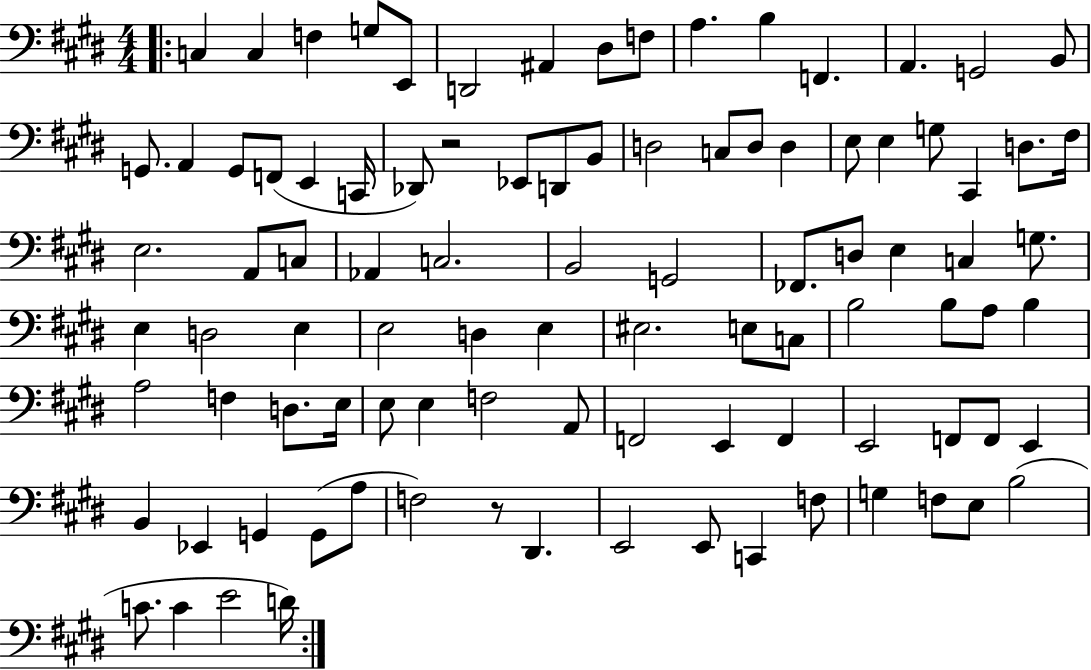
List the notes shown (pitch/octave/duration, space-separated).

C3/q C3/q F3/q G3/e E2/e D2/h A#2/q D#3/e F3/e A3/q. B3/q F2/q. A2/q. G2/h B2/e G2/e. A2/q G2/e F2/e E2/q C2/s Db2/e R/h Eb2/e D2/e B2/e D3/h C3/e D3/e D3/q E3/e E3/q G3/e C#2/q D3/e. F#3/s E3/h. A2/e C3/e Ab2/q C3/h. B2/h G2/h Fb2/e. D3/e E3/q C3/q G3/e. E3/q D3/h E3/q E3/h D3/q E3/q E#3/h. E3/e C3/e B3/h B3/e A3/e B3/q A3/h F3/q D3/e. E3/s E3/e E3/q F3/h A2/e F2/h E2/q F2/q E2/h F2/e F2/e E2/q B2/q Eb2/q G2/q G2/e A3/e F3/h R/e D#2/q. E2/h E2/e C2/q F3/e G3/q F3/e E3/e B3/h C4/e. C4/q E4/h D4/s